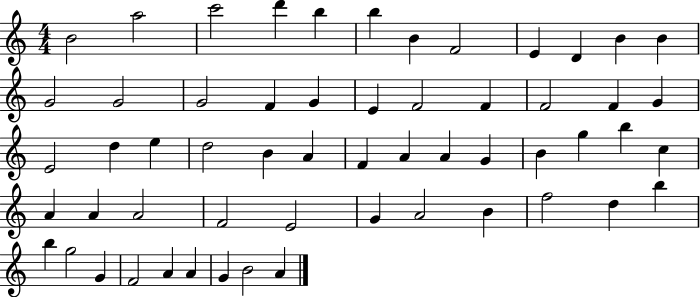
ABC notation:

X:1
T:
M:4/4
L:1/8
K:C
B4 a4 | c'4 d'2 b2 | b2 B2 F4 | E2 D2 B2 B2 |
G4 G4 | G4 F2 G2 | E2 F4 F2 | F4 F2 G2 |
E4 d2 e2 | d4 B2 A2 | F2 A2 A2 G2 | B2 g2 b2 c2 |
A2 A2 A4 | F4 E4 | G2 A4 B2 | f4 d2 b2 |
b2 g4 G2 | F4 A2 A2 | G2 B4 A2 |]